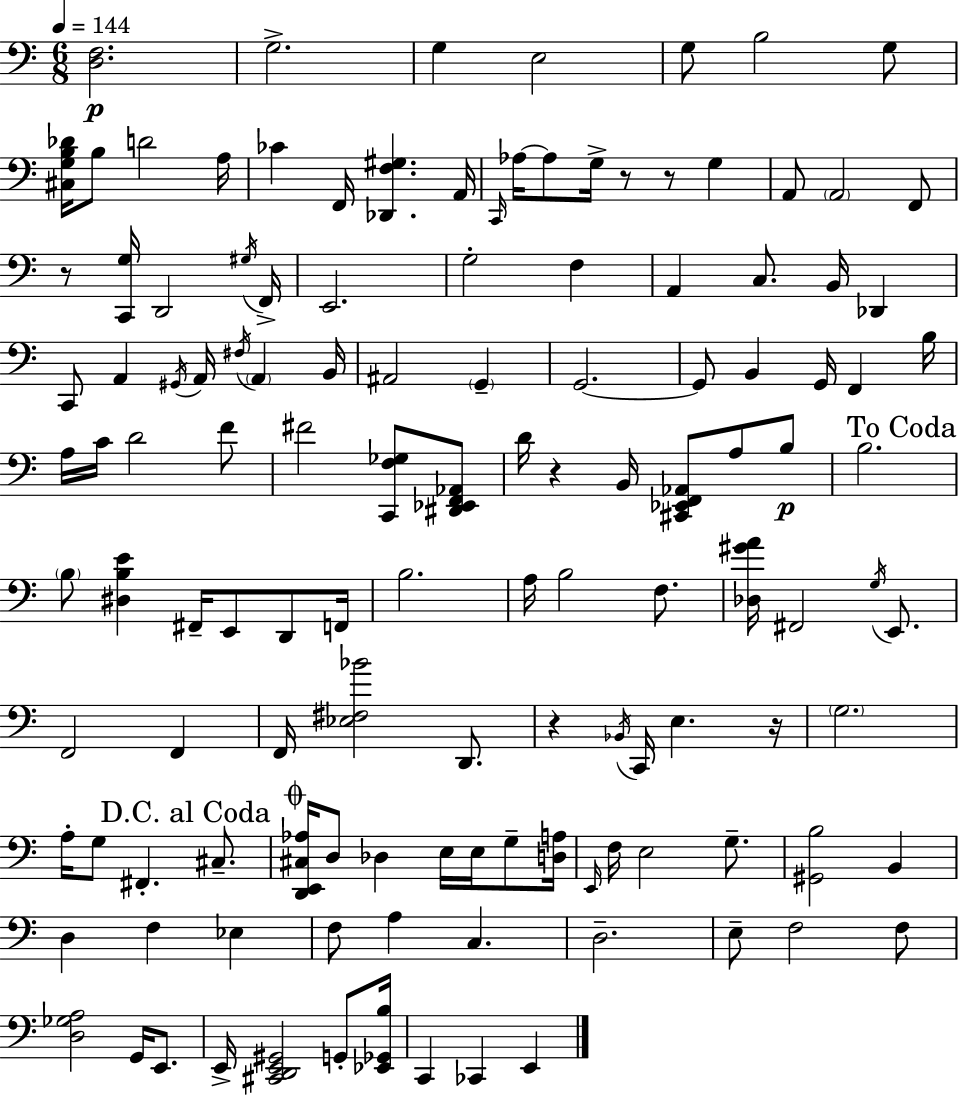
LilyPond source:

{
  \clef bass
  \numericTimeSignature
  \time 6/8
  \key c \major
  \tempo 4 = 144
  <d f>2.\p | g2.-> | g4 e2 | g8 b2 g8 | \break <cis g b des'>16 b8 d'2 a16 | ces'4 f,16 <des, f gis>4. a,16 | \grace { c,16 } aes16~ aes8 g16-> r8 r8 g4 | a,8 \parenthesize a,2 f,8 | \break r8 <c, g>16 d,2 \acciaccatura { gis16 } f,16-> | e,2. | g2-. f4 | a,4 c8. b,16 des,4 | \break c,8 a,4 \acciaccatura { gis,16 } a,16 \acciaccatura { fis16 } \parenthesize a,4 b,16 | ais,2 \parenthesize g,4-- | g,2.~ | g,8 b,4 g,16 f,4 b16 | \break a16 c'16 d'2 f'8 | fis'2 <c, f ges>8 <dis, ees, f, aes,>8 | d'16 r4 b,16 <cis, ees, f, aes,>8 a8 b8\p | b2. | \break \once \override Score.RehearsalMark.break-visibility = #begin-of-line-invisible \once \override Score.RehearsalMark.self-alignment-X = #RIGHT \mark "To Coda" \parenthesize b8 <dis b e'>4 fis,16-- e,8 d,8 f,16 | b2. | a16 b2 f8. | <des gis' a'>16 fis,2 \acciaccatura { g16 } e,8. | \break f,2 f,4 | f,16 <ees fis bes'>2 d,8. | r4 \acciaccatura { bes,16 } c,16 e4. r16 | \parenthesize g2. | \break a16-. g8 fis,4.-. cis8.-- | \once \override Score.RehearsalMark.break-visibility = #begin-of-line-invisible \once \override Score.RehearsalMark.self-alignment-X = #RIGHT \mark "D.C. al Coda" <>^\markup { \musicglyph "scripts.coda" } <d, e, cis aes>16 d8 des4 e16 e16 g8-- <d a>16 | \grace { e,16 } f16 e2 g8.-- | <gis, b>2 b,4 | \break d4 f4 ees4 | f8 a4 c4. | d2.-- | e8-- f2 f8 | \break <d ges a>2 g,16 e,8. | e,16-> <cis, d, e, gis,>2 g,8-. <ees, ges, b>16 | c,4 ces,4 e,4 | \bar "|."
}